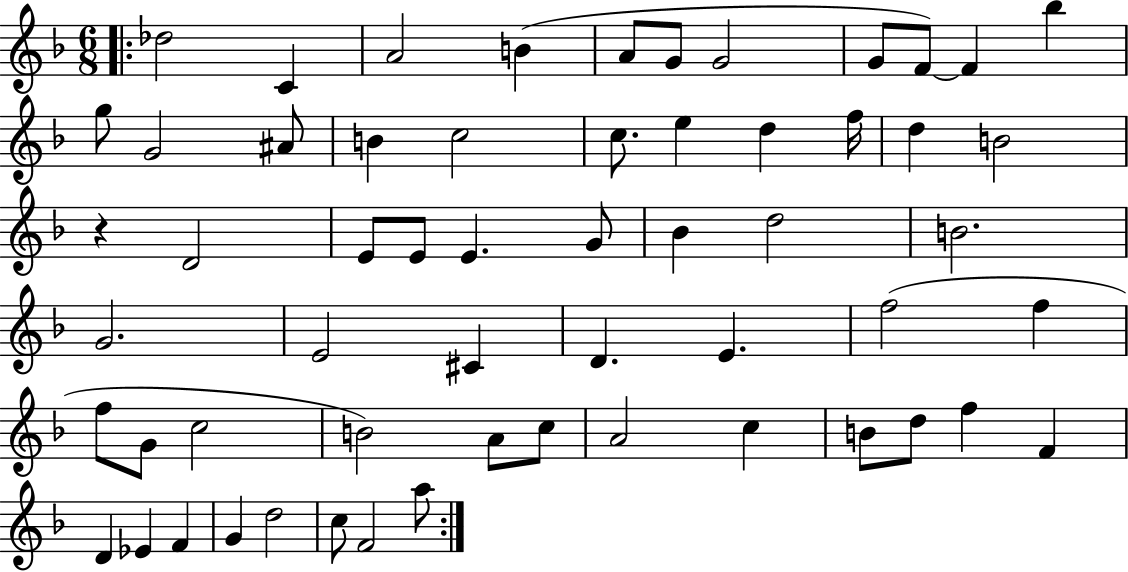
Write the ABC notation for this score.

X:1
T:
M:6/8
L:1/8
K:F
|: _d4 C2 | A4 (=B2 | A G G4 | G F-) F2 b2 |
g G4 ^A | =B2 c4 | c3/2 e2 d2 f/2 | d2 =B4 |
z2 D4 | E E E3 G | B2 d4 | =B6 |
G6 | E4 ^C2 | D3 E3 | (f4 f2 |
f G c4 | =B4) A c | A4 c2 | =B d f2 F2 |
D2 _E2 F2 | G2 d4 | c F4 a :|